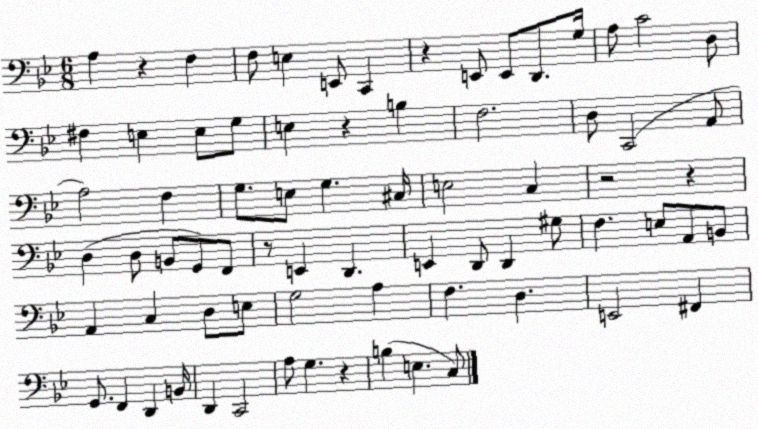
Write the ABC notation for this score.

X:1
T:
M:6/8
L:1/8
K:Bb clef=bass
A,2 z2 F,2 | F, =E,2 =E,, C,,2 | z2 =E,, =E,, D,,3/2 G,/2 | A, C4 D, |
^F,2 =E,2 =E, G, | =E,2 z2 =B,2 | F,6 | D, (C,,4 A,, |
A,4) F,2 | G,3/2 =E, G,3 ^C,/2 | =E,4 C,2 | z4 z2 |
(D,2 D, =B,, G,,) F,, | z =E,,2 D,,3 | =E,,2 D,, D,,2 ^G, | F,3 =E, A,, =B,, |
A,,2 C,2 D, =E, | G,4 A,2 | F,3 D,3 | =E,,4 ^F,,2 |
G,,3/2 F,,2 D,,2 =B,,/2 | D,,2 C,,4 | A, G,3 z2 | (=B,2 =E,3 C,) |]